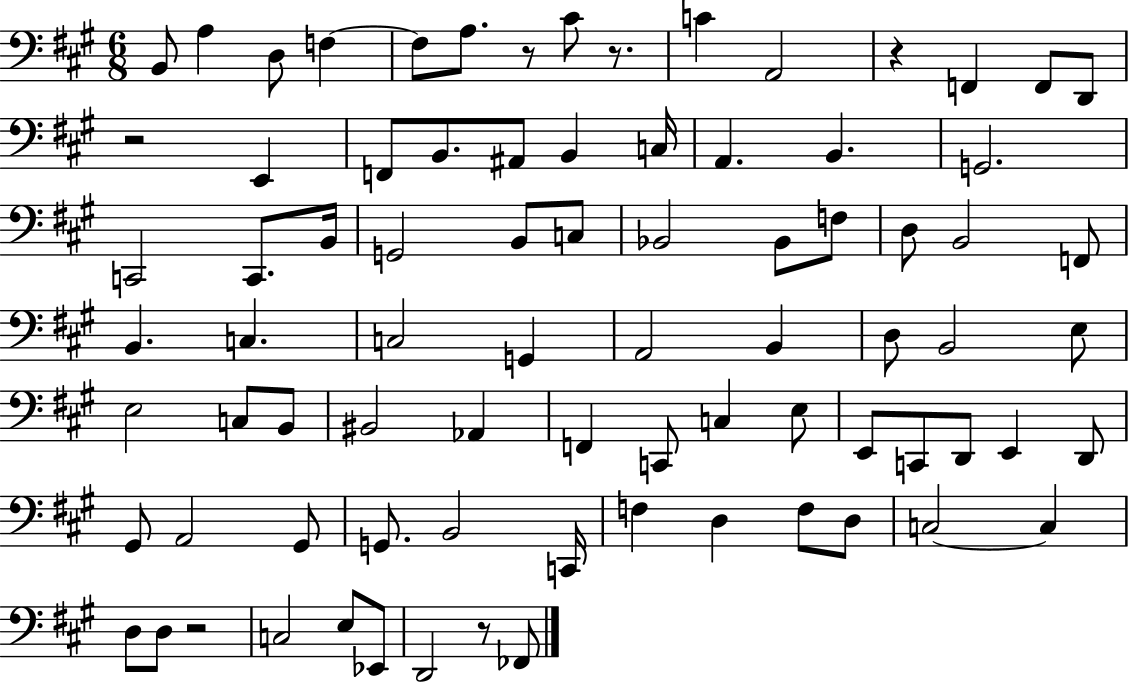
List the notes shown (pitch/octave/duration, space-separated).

B2/e A3/q D3/e F3/q F3/e A3/e. R/e C#4/e R/e. C4/q A2/h R/q F2/q F2/e D2/e R/h E2/q F2/e B2/e. A#2/e B2/q C3/s A2/q. B2/q. G2/h. C2/h C2/e. B2/s G2/h B2/e C3/e Bb2/h Bb2/e F3/e D3/e B2/h F2/e B2/q. C3/q. C3/h G2/q A2/h B2/q D3/e B2/h E3/e E3/h C3/e B2/e B#2/h Ab2/q F2/q C2/e C3/q E3/e E2/e C2/e D2/e E2/q D2/e G#2/e A2/h G#2/e G2/e. B2/h C2/s F3/q D3/q F3/e D3/e C3/h C3/q D3/e D3/e R/h C3/h E3/e Eb2/e D2/h R/e Fb2/e